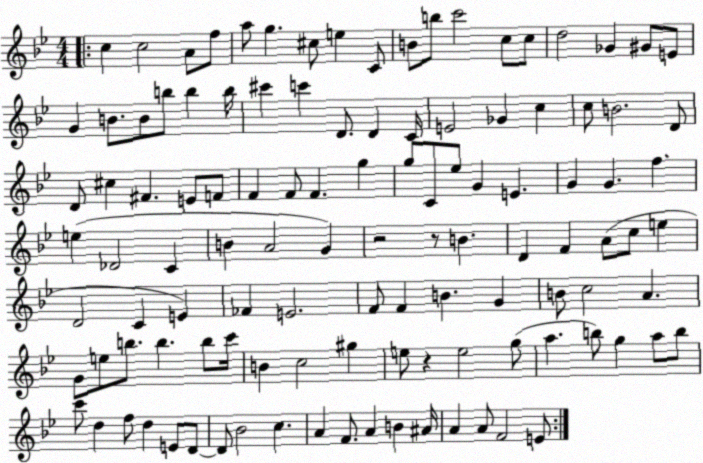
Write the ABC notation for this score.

X:1
T:
M:4/4
L:1/8
K:Bb
|: c2 c4 A f | a g3 ^c =e2 =C | =B =b c'4 c c | d4 _G2 ^G =E |
G2 =B3/2 =B =b =b2 =b/2 | ^c'2 =c'2 D3/2 D2 =C/2 | =E4 _G2 c2 | c =B6 D |
D ^c2 ^F3 =E =F | F2 F F3 g2 | g C e G2 =E3 | G2 G3 f3 |
(=e2 _D4 C2 | =B2 A4 G2) | z4 z =B3 | D2 F2 (A c =e2 |
D4 C2 =E2) | _F2 =E6 | F F2 =B3 G2 | =B c4 A3 |
G =e =b3/2 =b3 =b c'/2 | =B2 c4 ^g2 | =e z2 =e4 (g | a3 =b) g2 a =b |
c' d2 f d2 =E D- | D B4 c3 | A2 F3/2 A2 =B2 ^A/2 | A2 A F4 =E :|